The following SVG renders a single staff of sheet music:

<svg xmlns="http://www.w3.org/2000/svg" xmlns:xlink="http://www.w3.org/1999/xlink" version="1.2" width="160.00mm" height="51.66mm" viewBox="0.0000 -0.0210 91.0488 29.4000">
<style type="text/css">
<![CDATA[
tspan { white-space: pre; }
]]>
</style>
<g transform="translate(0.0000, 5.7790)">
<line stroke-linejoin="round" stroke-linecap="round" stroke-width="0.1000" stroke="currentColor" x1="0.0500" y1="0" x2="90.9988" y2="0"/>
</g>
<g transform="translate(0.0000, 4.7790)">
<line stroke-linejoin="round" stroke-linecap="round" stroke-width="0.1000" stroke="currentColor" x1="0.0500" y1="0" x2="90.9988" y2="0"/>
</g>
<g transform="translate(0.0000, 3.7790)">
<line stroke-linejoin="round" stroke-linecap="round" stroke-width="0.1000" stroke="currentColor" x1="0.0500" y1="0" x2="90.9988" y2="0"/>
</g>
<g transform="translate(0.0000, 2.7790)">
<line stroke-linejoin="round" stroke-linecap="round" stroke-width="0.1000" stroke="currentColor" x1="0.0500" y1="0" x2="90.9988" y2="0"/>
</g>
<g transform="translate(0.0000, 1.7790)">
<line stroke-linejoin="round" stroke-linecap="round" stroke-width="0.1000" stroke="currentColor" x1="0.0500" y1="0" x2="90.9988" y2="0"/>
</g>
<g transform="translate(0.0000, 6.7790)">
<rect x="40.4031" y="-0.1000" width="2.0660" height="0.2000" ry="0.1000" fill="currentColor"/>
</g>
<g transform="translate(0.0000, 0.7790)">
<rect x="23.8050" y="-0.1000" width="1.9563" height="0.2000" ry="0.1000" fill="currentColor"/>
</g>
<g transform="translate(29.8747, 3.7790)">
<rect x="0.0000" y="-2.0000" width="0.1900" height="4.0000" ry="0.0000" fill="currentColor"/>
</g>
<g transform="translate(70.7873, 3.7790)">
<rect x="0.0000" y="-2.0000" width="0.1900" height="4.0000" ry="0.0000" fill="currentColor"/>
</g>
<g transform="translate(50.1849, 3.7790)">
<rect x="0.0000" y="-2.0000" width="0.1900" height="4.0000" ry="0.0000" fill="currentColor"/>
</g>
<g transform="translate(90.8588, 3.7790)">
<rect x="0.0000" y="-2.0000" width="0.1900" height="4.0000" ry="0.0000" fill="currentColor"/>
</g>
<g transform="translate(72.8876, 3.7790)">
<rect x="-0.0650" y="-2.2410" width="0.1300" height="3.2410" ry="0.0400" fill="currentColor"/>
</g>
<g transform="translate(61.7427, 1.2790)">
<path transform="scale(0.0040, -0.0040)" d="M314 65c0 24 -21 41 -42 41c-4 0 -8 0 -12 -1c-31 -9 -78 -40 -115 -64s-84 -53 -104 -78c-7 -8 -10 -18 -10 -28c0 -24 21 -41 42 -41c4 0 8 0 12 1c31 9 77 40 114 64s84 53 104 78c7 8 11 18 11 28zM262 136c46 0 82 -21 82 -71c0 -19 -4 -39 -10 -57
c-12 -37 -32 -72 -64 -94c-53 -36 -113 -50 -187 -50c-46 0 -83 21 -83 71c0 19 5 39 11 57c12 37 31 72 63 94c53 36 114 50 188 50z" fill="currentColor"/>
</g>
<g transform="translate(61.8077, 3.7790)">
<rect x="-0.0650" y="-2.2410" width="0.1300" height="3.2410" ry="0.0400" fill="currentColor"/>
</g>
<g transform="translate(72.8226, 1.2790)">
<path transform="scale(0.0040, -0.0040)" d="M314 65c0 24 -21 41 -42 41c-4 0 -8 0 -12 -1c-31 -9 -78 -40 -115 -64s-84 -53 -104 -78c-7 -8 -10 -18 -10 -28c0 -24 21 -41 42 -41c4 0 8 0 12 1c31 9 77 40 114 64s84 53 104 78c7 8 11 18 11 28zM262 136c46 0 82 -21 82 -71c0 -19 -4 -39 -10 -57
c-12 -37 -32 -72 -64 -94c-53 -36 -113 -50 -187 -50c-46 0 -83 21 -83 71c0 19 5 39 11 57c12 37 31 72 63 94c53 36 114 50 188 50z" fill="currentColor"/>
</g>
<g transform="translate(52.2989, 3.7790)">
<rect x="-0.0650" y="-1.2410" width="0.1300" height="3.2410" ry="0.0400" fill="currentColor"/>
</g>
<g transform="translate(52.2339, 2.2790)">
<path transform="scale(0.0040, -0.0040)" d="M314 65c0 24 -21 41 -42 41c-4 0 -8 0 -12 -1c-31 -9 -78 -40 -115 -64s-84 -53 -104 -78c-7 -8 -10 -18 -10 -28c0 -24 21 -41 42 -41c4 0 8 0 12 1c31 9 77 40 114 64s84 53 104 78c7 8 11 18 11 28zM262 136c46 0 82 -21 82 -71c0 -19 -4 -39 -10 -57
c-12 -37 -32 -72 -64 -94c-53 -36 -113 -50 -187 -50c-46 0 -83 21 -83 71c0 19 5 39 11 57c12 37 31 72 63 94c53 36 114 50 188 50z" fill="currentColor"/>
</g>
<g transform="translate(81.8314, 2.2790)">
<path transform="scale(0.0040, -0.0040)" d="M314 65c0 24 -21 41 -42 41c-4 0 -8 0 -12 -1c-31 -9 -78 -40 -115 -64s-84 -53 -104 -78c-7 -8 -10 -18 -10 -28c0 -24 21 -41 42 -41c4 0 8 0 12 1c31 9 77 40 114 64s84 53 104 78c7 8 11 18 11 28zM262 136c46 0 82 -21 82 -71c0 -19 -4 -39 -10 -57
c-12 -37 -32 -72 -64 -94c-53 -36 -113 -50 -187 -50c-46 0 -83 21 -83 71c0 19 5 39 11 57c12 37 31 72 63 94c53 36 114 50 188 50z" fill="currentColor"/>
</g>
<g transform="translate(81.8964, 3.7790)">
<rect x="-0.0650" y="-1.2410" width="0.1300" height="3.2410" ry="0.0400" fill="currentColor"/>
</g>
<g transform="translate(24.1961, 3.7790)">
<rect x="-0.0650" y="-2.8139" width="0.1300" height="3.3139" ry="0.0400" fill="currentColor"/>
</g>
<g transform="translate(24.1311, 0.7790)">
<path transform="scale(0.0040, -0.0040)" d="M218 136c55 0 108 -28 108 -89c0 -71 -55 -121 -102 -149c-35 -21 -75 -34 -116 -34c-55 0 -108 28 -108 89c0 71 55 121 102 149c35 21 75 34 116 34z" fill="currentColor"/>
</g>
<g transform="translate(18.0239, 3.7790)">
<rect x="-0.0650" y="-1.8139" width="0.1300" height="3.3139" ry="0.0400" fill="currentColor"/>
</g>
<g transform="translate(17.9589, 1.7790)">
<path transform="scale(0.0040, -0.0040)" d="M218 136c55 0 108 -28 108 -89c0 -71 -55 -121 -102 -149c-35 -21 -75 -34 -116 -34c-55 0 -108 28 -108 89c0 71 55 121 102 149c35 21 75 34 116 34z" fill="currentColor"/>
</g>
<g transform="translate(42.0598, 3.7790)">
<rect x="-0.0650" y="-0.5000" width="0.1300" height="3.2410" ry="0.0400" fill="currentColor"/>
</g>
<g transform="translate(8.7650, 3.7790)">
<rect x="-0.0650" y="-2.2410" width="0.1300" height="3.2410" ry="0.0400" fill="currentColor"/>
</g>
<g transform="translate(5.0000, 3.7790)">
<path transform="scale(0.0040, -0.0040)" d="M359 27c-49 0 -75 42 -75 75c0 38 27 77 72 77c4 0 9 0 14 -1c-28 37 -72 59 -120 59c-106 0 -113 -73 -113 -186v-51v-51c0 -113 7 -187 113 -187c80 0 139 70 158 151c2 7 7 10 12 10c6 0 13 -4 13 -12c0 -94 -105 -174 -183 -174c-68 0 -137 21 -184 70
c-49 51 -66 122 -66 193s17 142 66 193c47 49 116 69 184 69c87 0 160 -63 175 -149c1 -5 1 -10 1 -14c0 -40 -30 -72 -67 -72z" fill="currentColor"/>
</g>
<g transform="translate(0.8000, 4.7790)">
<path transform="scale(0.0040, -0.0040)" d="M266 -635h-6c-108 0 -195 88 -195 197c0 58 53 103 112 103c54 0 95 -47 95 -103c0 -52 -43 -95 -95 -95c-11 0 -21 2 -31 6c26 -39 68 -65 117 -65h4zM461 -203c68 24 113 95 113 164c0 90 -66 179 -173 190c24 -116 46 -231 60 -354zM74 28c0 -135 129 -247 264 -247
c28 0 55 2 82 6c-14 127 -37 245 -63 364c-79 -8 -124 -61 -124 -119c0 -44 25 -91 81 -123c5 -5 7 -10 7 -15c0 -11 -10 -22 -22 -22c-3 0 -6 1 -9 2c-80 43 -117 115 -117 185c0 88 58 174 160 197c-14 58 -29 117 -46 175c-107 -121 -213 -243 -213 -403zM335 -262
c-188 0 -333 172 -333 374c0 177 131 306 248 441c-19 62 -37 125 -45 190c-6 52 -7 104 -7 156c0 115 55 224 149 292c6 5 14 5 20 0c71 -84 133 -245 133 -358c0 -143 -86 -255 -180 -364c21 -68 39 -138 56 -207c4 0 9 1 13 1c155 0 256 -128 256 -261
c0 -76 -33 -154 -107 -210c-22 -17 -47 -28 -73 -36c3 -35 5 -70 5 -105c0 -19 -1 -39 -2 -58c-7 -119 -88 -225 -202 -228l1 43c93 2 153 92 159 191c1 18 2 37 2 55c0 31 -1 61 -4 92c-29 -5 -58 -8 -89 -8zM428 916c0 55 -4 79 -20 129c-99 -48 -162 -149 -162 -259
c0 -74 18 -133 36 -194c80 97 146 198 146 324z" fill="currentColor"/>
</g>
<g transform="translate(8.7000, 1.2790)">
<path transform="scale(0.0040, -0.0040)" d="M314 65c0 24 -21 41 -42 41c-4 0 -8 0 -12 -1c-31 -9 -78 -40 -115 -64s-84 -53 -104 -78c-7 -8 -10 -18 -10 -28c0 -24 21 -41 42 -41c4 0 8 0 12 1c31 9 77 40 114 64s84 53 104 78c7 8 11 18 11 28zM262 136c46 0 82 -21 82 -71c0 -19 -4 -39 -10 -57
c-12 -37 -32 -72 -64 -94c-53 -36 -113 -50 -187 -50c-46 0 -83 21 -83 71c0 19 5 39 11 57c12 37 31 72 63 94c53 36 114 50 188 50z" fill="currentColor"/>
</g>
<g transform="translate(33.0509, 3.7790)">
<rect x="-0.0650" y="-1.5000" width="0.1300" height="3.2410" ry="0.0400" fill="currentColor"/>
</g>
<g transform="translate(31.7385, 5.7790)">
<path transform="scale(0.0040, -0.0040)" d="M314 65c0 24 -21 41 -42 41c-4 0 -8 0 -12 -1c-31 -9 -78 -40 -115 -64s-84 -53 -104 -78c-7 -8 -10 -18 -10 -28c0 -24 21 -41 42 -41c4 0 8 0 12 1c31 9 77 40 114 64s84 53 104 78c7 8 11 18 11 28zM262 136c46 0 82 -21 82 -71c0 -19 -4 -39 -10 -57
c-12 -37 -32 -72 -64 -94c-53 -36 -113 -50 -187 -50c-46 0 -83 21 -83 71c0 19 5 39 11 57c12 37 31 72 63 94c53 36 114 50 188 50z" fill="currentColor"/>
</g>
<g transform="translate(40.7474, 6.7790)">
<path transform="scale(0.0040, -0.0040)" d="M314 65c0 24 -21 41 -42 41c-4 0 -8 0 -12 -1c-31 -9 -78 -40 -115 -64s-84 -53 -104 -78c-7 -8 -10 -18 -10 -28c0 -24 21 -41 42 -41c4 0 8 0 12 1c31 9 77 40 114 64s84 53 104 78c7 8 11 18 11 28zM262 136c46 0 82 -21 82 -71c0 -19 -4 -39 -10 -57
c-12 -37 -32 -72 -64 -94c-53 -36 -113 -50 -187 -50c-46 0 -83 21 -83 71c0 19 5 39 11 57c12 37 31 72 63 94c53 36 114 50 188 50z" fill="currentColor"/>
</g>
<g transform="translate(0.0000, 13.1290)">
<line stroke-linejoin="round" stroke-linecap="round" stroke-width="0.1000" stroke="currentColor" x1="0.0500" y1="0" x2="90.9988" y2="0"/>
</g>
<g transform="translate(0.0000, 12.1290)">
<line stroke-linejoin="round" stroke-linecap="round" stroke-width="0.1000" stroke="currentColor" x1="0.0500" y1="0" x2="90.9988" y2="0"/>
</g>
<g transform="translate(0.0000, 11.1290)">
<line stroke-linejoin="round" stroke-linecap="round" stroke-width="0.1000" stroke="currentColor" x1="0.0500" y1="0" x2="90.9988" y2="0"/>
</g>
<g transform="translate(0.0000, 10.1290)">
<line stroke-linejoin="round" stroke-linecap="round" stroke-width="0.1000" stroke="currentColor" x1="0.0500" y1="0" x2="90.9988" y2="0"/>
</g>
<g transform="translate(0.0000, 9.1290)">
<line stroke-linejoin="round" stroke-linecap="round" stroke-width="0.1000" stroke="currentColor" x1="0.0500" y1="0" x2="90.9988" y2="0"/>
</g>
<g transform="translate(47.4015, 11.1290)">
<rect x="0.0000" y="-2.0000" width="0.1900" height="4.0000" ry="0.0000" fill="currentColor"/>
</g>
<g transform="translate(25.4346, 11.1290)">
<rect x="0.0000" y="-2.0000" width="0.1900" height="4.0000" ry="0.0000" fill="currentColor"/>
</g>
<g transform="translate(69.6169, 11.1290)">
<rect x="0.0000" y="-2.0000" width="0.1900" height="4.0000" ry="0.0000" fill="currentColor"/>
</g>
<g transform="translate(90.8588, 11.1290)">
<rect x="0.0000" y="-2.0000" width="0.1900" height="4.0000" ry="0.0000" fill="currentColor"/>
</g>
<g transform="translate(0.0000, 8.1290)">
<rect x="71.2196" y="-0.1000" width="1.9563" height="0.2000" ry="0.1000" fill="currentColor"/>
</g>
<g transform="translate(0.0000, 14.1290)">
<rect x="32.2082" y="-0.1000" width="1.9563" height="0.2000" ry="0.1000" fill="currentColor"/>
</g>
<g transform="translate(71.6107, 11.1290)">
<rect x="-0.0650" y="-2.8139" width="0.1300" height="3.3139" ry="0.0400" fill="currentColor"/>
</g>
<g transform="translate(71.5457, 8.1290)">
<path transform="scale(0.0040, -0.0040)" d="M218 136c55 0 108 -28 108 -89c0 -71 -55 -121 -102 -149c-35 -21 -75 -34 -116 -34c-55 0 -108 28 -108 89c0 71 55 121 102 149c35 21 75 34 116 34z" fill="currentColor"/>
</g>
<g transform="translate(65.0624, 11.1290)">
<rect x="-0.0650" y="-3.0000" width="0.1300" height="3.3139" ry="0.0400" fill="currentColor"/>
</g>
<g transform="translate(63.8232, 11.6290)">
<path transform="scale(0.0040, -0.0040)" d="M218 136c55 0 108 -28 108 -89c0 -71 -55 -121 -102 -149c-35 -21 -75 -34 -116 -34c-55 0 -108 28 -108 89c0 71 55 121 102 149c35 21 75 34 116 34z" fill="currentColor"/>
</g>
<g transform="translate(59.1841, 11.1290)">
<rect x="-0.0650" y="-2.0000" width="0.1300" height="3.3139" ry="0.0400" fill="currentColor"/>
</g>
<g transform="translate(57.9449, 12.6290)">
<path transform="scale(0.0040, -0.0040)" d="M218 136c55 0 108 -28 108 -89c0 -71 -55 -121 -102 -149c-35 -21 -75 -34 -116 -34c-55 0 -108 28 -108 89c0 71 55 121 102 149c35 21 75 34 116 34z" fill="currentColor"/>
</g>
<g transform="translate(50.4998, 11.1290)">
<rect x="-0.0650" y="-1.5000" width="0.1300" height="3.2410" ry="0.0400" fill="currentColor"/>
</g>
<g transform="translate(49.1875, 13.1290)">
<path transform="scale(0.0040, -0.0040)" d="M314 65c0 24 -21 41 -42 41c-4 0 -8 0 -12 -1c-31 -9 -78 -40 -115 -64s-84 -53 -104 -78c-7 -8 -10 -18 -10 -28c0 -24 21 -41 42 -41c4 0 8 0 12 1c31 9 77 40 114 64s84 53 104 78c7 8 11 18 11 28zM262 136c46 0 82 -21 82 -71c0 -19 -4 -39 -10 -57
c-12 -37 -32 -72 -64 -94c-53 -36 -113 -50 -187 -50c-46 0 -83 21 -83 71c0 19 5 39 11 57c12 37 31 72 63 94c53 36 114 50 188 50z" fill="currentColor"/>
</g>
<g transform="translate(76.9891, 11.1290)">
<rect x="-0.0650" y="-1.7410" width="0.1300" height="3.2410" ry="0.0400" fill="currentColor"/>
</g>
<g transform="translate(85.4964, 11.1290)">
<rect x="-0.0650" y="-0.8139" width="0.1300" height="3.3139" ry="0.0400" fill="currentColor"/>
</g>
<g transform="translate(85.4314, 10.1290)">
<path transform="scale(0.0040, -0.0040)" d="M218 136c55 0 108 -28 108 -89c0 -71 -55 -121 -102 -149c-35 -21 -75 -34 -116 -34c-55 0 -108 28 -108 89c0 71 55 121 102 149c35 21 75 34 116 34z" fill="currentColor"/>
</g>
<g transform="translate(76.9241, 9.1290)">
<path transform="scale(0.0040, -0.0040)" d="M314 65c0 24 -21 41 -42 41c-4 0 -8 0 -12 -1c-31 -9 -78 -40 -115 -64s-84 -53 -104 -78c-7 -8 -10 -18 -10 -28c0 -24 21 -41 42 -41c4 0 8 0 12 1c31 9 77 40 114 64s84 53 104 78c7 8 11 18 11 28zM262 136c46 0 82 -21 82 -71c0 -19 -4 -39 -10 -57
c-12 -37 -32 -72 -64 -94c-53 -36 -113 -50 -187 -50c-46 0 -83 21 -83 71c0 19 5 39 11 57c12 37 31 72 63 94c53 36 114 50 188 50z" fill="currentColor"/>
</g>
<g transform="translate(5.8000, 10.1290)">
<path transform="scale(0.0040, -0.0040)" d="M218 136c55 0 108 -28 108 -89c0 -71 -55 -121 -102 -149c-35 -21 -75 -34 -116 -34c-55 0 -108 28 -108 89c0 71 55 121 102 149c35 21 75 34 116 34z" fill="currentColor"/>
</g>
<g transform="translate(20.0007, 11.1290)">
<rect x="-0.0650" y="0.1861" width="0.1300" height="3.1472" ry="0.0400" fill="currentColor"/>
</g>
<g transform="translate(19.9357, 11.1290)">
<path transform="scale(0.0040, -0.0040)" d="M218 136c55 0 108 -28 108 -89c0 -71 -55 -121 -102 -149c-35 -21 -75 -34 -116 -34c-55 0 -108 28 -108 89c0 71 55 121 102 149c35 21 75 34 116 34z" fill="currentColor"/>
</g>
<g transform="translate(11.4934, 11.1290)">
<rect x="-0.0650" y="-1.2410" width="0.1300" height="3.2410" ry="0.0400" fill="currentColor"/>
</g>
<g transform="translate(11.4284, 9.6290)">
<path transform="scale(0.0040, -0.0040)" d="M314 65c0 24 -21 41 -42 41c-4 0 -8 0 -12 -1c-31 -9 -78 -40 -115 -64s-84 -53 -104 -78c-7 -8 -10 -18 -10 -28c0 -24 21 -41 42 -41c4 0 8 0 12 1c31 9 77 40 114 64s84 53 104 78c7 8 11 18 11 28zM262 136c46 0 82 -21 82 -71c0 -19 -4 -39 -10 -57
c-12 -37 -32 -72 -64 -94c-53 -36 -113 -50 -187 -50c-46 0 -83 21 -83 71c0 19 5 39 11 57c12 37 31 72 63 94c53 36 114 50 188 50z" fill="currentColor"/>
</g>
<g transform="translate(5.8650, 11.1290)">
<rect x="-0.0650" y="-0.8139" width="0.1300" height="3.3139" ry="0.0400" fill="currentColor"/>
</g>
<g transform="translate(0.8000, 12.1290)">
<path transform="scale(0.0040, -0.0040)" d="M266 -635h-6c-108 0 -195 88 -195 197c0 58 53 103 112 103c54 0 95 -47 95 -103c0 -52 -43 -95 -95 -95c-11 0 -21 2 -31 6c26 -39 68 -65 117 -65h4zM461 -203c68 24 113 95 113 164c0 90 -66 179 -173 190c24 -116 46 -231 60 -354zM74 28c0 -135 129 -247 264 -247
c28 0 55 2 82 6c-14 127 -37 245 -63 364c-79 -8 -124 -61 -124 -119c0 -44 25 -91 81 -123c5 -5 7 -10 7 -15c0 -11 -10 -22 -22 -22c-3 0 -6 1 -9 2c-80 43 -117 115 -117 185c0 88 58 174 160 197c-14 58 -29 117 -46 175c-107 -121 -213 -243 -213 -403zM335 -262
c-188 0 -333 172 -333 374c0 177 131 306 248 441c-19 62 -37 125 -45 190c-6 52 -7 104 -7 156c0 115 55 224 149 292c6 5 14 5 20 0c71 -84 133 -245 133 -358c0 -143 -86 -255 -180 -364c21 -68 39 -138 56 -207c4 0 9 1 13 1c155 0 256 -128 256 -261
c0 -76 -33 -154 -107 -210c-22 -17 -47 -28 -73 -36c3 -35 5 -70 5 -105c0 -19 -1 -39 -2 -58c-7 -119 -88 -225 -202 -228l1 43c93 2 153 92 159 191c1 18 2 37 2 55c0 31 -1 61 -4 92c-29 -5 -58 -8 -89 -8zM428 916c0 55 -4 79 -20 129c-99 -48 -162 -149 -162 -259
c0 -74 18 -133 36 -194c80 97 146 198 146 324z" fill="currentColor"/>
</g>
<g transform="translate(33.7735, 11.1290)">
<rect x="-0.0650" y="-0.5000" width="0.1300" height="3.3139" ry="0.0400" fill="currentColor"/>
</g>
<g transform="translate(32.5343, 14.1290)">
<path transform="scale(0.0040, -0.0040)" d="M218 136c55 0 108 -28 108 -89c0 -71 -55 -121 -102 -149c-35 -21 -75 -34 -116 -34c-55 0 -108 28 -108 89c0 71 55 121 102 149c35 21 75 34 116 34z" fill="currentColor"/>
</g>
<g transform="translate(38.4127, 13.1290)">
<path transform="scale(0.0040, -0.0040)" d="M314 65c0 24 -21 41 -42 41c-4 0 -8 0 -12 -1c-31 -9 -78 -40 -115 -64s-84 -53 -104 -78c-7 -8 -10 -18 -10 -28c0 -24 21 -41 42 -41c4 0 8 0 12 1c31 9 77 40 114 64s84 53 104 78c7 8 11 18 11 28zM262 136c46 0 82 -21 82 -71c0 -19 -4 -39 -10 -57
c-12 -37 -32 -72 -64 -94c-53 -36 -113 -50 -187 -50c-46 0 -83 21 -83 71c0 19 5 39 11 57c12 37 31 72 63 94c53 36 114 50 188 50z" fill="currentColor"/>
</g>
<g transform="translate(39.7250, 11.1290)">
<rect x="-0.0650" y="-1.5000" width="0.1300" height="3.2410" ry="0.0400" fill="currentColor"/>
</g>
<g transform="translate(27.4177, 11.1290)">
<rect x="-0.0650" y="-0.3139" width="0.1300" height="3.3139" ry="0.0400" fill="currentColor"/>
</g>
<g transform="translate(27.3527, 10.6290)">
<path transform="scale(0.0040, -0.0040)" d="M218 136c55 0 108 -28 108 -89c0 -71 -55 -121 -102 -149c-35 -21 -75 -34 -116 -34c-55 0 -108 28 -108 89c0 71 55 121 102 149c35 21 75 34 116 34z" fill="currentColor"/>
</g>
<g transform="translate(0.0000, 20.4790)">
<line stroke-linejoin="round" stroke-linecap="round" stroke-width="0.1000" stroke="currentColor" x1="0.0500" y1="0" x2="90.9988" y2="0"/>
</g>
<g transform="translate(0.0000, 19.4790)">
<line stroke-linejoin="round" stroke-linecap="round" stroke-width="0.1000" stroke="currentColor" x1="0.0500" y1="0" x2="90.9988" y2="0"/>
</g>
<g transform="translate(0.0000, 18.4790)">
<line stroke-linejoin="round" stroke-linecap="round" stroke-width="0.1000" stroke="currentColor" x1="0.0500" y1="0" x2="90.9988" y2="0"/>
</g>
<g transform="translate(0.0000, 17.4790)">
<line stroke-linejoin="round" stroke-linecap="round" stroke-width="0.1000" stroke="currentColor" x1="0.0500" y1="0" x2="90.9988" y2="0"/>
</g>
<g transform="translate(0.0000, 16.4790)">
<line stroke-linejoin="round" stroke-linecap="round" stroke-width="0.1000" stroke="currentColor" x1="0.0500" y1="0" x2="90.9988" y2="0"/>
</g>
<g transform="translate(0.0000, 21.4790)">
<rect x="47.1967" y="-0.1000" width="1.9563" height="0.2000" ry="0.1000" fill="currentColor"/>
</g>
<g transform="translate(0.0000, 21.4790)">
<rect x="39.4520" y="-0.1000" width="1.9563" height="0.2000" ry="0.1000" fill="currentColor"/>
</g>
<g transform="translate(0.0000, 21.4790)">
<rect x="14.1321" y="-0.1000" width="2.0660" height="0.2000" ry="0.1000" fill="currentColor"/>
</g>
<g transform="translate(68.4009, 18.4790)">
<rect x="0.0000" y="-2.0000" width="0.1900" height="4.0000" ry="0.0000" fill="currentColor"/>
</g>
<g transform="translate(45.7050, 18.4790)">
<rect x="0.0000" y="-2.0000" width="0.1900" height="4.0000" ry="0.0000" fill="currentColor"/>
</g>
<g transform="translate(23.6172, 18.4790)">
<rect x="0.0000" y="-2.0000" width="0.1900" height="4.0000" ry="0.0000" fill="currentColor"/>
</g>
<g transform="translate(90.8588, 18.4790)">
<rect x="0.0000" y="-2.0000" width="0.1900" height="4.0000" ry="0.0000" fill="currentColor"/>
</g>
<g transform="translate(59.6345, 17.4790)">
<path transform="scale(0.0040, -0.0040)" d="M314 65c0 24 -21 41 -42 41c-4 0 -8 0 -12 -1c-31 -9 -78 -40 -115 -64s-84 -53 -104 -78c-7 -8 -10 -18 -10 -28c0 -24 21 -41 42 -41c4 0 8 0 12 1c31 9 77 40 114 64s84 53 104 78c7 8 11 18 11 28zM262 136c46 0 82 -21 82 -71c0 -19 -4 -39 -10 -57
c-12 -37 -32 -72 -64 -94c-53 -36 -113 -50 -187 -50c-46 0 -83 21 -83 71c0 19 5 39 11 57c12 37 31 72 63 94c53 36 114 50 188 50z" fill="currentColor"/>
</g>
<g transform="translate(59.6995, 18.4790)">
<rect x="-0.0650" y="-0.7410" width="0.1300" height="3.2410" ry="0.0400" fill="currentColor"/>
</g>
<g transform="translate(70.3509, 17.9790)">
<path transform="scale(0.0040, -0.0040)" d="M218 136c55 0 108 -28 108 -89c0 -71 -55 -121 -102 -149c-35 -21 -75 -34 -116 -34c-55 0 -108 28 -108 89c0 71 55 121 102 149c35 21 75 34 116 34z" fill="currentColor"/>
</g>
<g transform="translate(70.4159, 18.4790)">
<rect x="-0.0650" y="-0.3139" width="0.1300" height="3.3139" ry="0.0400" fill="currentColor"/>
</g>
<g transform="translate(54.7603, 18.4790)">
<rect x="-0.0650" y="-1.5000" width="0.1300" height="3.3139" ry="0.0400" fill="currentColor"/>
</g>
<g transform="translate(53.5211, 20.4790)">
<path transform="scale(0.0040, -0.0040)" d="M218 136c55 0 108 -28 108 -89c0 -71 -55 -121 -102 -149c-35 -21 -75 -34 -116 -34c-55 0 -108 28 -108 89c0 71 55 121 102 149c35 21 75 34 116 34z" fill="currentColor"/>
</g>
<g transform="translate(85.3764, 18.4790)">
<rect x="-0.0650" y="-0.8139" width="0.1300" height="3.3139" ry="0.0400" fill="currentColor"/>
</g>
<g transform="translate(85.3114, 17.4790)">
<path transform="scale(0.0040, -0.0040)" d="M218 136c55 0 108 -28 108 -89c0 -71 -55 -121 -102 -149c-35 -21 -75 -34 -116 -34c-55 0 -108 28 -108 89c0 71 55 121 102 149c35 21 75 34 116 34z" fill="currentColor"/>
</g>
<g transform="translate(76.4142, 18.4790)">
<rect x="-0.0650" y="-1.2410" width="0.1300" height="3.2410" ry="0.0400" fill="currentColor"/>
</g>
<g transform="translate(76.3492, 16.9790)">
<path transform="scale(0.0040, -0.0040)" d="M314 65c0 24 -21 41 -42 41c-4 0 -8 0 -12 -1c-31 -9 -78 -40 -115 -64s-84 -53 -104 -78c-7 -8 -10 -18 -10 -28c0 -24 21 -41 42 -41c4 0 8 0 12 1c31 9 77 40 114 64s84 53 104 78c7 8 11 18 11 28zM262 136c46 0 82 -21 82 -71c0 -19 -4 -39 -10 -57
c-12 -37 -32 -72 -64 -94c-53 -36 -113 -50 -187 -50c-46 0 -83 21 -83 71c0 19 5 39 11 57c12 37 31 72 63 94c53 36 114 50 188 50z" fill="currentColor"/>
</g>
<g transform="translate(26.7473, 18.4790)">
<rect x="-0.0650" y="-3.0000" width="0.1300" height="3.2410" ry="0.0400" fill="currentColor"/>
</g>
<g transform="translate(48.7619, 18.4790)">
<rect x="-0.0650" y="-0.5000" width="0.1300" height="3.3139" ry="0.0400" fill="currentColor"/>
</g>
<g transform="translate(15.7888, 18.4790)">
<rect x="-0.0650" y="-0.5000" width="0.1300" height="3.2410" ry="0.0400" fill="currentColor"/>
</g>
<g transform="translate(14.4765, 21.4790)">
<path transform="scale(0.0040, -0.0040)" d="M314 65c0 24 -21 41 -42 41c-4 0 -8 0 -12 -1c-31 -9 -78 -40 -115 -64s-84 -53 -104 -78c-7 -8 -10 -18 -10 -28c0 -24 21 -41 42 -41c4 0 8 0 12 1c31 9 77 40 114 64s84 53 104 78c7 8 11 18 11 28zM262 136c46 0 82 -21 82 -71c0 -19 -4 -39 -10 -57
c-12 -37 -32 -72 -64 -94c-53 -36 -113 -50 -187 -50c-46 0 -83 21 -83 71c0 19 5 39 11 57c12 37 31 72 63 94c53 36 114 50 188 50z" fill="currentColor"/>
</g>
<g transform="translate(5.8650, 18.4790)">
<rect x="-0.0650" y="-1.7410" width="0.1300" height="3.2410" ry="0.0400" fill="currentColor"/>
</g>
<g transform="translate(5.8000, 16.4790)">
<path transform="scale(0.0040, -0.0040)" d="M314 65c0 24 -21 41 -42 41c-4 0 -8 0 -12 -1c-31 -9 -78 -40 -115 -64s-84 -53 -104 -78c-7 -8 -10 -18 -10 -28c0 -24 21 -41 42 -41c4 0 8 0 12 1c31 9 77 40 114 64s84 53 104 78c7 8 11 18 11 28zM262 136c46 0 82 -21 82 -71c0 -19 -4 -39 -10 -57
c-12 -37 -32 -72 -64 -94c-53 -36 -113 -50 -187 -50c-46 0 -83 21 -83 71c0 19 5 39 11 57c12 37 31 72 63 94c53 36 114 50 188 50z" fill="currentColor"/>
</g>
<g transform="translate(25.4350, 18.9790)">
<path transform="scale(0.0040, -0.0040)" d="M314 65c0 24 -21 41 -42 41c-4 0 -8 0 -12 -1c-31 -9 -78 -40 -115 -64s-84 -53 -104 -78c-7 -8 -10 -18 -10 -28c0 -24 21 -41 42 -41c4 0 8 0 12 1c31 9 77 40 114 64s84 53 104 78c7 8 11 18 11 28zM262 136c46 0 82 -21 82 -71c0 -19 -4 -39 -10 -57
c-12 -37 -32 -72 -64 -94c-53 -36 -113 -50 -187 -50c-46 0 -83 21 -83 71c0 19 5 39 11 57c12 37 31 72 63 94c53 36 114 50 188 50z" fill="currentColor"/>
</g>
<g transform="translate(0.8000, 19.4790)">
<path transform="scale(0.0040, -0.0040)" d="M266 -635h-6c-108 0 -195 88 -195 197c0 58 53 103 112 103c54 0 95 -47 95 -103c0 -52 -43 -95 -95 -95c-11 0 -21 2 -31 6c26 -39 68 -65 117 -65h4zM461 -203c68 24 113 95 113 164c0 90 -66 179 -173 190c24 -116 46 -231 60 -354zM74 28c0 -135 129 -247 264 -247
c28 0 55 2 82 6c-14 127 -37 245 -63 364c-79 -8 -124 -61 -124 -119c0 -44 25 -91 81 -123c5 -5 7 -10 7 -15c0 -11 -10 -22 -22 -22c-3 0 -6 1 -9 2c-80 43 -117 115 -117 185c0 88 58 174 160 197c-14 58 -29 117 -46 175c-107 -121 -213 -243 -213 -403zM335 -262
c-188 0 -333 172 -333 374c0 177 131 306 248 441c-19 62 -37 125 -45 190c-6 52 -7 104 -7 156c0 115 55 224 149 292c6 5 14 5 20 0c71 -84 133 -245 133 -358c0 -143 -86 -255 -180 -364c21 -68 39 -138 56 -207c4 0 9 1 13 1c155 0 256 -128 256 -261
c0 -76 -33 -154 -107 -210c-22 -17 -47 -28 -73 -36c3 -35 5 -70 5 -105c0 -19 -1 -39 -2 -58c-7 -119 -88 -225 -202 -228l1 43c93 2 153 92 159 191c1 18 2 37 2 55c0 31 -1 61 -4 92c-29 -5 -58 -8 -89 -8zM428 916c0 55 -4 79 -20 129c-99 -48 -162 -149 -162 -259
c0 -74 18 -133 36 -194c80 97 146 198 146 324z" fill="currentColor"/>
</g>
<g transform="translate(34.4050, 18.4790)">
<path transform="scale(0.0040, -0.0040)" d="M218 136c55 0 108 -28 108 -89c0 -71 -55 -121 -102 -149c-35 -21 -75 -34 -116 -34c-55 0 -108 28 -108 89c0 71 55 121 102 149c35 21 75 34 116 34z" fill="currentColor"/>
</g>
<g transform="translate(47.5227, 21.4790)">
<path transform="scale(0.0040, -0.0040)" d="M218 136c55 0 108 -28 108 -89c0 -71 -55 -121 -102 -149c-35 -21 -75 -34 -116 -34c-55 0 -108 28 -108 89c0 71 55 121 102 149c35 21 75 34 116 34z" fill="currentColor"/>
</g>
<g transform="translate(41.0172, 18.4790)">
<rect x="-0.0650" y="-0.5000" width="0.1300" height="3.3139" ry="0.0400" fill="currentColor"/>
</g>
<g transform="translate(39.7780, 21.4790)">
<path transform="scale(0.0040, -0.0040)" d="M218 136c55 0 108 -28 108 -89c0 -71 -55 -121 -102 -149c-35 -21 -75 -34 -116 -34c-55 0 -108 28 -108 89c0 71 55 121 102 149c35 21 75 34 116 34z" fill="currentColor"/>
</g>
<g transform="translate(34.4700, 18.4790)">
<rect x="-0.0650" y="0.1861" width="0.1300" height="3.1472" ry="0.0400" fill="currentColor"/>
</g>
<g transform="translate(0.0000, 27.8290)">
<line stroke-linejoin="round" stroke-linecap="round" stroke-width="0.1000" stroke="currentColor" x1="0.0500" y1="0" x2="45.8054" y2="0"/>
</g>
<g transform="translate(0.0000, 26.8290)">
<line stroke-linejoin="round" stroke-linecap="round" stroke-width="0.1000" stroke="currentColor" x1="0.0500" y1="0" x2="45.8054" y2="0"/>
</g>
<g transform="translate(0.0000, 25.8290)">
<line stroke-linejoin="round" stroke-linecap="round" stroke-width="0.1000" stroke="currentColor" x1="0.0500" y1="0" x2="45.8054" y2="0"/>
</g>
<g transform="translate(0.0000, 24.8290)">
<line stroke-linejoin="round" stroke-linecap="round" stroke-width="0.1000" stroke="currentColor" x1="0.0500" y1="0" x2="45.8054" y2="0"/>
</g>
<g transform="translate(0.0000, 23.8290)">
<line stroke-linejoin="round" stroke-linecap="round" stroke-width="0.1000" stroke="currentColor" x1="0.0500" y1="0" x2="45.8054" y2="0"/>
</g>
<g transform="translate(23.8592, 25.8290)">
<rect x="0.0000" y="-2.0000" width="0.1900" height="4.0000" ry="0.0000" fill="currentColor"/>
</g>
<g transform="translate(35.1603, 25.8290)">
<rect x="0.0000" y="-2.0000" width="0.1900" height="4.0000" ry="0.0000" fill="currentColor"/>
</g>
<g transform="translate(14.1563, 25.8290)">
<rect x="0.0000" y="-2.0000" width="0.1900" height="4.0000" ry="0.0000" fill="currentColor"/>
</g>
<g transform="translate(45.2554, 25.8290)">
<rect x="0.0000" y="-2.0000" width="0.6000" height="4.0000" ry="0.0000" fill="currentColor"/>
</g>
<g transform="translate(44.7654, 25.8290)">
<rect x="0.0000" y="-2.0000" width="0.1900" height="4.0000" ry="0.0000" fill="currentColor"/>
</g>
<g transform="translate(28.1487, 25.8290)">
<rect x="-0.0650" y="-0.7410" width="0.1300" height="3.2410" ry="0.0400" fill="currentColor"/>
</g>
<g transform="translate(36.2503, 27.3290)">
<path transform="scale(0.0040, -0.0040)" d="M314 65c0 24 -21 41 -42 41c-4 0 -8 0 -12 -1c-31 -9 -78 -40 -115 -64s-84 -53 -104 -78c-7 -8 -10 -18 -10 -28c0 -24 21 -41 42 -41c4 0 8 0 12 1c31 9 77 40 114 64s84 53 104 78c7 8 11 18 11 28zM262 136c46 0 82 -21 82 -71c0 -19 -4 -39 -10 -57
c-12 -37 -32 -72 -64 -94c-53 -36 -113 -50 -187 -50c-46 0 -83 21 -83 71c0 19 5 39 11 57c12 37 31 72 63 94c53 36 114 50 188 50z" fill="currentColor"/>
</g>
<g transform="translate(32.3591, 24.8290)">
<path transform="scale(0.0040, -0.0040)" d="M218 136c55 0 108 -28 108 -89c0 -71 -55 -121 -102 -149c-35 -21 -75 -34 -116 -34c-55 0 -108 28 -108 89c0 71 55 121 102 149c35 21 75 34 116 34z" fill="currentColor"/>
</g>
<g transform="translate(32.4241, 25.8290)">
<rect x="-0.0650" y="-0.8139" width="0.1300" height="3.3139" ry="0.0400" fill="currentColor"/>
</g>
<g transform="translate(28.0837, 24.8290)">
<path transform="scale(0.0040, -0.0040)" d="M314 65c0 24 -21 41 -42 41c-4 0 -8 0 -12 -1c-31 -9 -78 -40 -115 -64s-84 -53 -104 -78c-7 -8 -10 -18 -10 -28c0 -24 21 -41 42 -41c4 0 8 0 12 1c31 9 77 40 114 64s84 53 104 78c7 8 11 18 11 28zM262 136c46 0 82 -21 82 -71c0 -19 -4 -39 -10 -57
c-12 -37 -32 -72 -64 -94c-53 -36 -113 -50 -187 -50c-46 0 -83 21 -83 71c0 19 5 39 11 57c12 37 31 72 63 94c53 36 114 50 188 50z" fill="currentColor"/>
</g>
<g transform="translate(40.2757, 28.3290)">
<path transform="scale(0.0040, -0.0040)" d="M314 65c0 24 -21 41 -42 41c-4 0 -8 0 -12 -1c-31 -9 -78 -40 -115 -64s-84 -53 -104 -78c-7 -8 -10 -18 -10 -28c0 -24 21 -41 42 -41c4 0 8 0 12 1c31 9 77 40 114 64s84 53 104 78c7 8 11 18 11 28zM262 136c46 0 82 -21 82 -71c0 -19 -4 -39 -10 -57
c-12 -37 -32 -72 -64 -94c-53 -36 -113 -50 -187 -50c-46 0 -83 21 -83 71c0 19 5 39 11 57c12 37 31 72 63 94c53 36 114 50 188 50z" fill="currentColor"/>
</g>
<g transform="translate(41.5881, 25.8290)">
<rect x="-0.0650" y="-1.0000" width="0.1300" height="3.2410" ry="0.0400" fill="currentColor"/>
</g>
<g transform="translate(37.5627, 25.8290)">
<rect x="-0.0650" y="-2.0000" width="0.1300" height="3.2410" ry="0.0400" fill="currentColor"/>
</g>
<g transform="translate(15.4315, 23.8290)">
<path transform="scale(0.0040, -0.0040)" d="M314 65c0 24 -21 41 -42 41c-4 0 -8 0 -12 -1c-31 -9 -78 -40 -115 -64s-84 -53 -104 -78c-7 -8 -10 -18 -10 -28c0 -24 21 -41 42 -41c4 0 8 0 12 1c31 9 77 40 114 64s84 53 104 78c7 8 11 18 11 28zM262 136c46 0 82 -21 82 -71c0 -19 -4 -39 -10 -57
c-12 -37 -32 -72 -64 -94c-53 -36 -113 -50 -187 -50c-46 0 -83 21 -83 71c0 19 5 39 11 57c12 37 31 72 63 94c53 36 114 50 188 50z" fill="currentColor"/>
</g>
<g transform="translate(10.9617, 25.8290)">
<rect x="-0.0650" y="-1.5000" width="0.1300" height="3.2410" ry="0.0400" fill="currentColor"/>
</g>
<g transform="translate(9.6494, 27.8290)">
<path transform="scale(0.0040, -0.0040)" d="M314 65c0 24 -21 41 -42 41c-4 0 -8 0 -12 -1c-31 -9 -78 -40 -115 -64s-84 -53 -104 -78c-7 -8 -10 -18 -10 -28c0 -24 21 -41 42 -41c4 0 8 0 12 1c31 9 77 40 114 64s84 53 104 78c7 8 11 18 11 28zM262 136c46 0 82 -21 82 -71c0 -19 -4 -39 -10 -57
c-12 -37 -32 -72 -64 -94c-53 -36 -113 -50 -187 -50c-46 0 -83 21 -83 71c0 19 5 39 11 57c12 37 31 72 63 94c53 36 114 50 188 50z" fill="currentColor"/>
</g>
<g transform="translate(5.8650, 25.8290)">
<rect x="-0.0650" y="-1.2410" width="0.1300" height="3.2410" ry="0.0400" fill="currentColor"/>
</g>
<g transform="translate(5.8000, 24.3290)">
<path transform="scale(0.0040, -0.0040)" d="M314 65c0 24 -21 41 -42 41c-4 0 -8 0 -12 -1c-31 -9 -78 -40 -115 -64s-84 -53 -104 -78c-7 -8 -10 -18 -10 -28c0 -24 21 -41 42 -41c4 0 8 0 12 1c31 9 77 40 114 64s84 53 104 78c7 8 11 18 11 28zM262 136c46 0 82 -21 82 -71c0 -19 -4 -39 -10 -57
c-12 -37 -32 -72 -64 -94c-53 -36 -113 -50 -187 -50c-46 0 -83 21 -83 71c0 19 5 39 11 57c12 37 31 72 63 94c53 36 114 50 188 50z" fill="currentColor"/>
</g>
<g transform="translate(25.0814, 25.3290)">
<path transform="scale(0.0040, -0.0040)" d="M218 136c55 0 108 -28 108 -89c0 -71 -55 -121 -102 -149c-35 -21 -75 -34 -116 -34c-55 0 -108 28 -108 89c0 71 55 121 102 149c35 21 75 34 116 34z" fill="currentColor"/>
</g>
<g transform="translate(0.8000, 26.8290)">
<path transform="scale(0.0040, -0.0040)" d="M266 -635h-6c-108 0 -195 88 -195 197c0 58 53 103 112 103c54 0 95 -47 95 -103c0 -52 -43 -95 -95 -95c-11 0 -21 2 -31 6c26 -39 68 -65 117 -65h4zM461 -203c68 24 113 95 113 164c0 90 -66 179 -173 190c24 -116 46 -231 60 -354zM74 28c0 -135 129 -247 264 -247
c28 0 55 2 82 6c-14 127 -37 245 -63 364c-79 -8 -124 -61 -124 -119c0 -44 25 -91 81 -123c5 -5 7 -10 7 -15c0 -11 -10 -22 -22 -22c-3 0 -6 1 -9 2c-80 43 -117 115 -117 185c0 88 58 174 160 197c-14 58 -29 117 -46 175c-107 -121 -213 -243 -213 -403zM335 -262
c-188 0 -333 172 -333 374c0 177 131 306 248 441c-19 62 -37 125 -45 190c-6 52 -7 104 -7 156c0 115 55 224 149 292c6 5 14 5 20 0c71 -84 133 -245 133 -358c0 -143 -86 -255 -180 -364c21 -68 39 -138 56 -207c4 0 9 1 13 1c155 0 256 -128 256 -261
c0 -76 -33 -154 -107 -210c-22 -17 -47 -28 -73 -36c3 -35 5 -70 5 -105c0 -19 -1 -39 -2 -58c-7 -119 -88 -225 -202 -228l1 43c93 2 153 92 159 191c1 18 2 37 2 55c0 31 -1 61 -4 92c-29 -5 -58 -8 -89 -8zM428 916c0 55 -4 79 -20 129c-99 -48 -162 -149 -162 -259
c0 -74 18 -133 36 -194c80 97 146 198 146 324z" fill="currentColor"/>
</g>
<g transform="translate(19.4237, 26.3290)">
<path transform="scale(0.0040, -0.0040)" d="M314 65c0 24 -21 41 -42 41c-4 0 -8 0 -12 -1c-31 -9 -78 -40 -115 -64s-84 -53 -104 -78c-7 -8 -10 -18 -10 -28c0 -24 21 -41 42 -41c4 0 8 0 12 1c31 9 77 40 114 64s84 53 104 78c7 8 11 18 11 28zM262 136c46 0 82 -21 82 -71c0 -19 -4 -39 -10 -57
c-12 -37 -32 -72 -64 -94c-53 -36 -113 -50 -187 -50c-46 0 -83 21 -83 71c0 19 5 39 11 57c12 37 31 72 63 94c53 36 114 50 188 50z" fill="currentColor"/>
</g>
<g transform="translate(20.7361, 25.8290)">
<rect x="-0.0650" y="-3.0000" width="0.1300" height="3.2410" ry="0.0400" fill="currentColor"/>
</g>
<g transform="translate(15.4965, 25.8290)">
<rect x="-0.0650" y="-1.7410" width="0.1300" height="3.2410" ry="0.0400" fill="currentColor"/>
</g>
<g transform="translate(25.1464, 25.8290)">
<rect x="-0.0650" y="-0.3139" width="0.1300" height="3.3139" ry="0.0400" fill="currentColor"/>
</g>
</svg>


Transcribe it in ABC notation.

X:1
T:
M:C
L:1/8
K:C
g4 f2 a2 | E4 C4 | e4 g4 | g4 e4 |
d2 e4 B2 | c2 C2 E4 | E4 F2 A2 | a2 f4 d2 |
f4 C4 | A4 B2 C2 | C2 E2 d4 | c2 e4 d2 |
e4 E4 | f4 A4 | c2 d4 d2 | F4 D4 |]